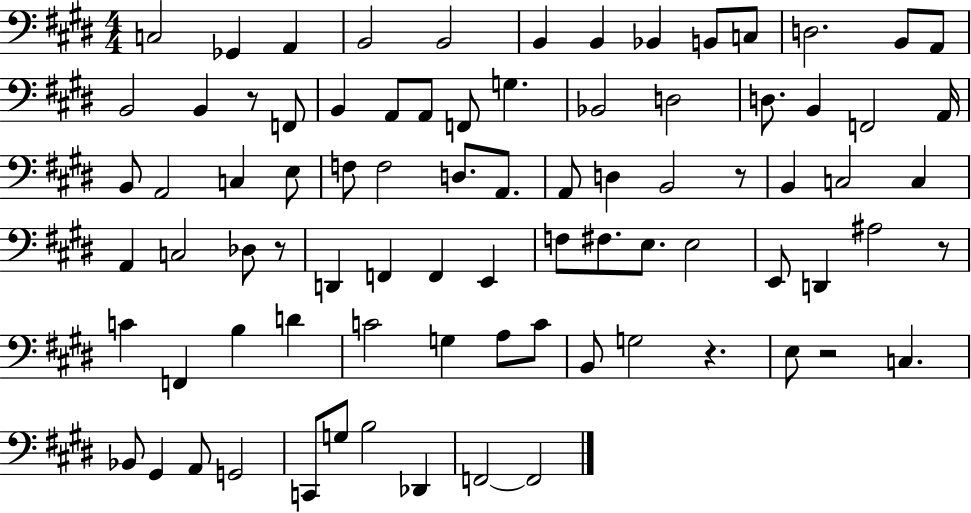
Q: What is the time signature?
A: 4/4